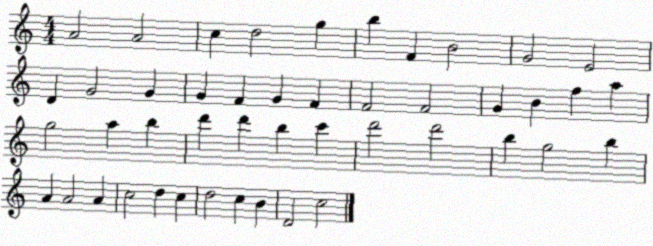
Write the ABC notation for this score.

X:1
T:
M:4/4
L:1/8
K:C
A4 A4 | c2 d4 g2 | b2 F2 B4 | G4 E4 |
D2 G4 G2 | G2 F2 G2 F2 | F4 F4 | G2 B2 f2 a2 |
g4 a2 b2 | d'2 d'2 b2 c'2 | d'4 d'4 | b2 g4 b2 |
A2 A4 A2 | c4 d2 c2 | d4 c2 B2 | D4 c4 |]